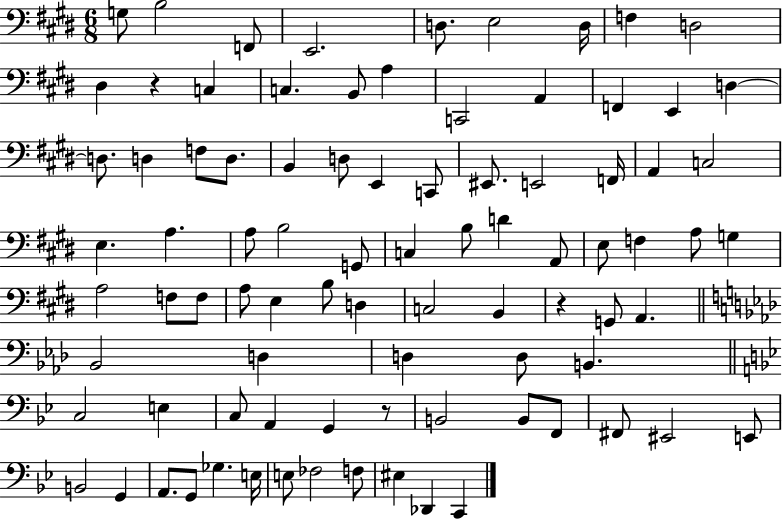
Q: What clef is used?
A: bass